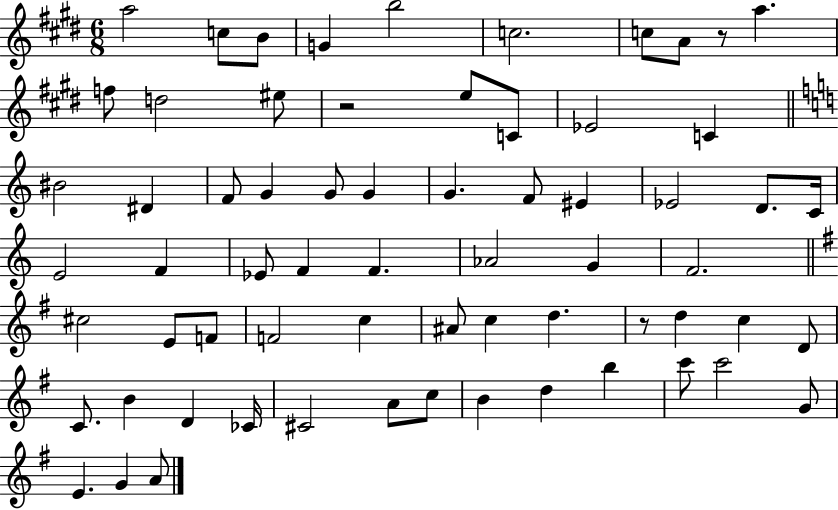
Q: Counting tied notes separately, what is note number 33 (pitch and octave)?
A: F4